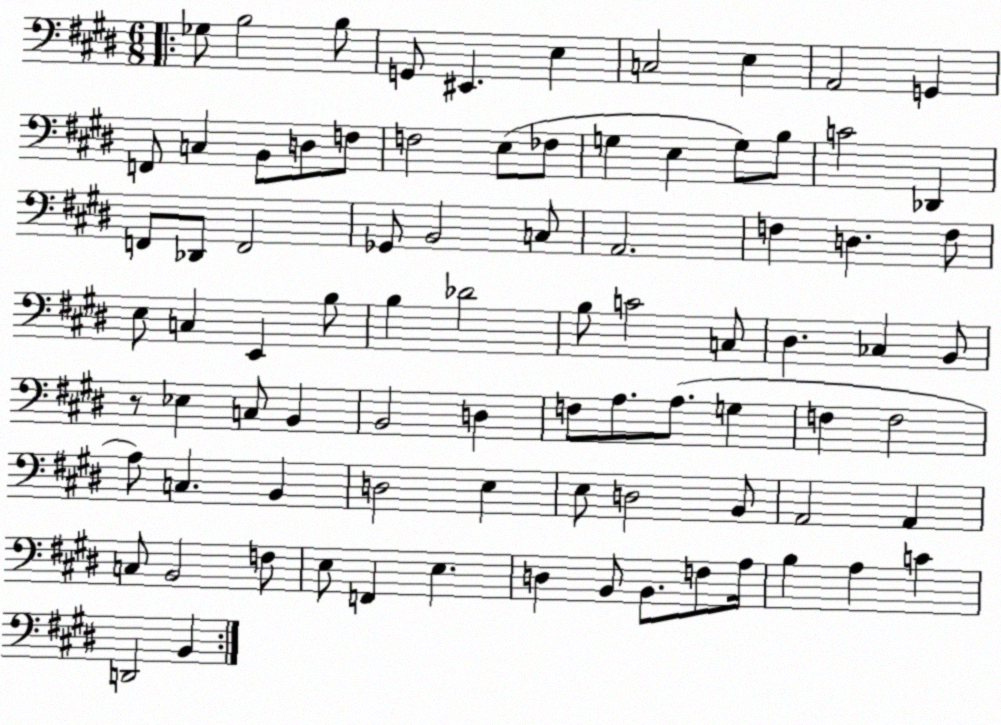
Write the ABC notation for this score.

X:1
T:
M:6/8
L:1/8
K:E clef=bass
|: _G, B,4 B, | =G,, ^E,,3 =E,2 | =C,4 E,2 | A,,4 =G,,2 |
=F,, =C,2 B,, =D, =F, | =F,4 (E, _F, | =G,2 E,2 =G,) B, | =C4 _D,,2 |
=F,, _D,, =F,,4 | _G,, B,,4 =C, | A,,6 | =F,2 =D,3 =F, |
E, =C,2 E,,2 B, | B,2 _D4 | B, =C4 =C, | D,3 _C,2 B,, |
z _E,2 =C, B,,2 | B,,4 =D,2 | =F, A,3/2 (A,3/2 =G,2 | =F,2 =F,4 |
A,) =C,3 B,,2 | =D,4 E,2 | E, =D,4 B,, | A,,4 A,,2 |
=C, B,,4 =F, | E, =F,,2 E,3 | =D,2 B,, B,,3/2 =F, A,/2 | B,2 A,2 =C2 |
=D,,4 B,,2 :|